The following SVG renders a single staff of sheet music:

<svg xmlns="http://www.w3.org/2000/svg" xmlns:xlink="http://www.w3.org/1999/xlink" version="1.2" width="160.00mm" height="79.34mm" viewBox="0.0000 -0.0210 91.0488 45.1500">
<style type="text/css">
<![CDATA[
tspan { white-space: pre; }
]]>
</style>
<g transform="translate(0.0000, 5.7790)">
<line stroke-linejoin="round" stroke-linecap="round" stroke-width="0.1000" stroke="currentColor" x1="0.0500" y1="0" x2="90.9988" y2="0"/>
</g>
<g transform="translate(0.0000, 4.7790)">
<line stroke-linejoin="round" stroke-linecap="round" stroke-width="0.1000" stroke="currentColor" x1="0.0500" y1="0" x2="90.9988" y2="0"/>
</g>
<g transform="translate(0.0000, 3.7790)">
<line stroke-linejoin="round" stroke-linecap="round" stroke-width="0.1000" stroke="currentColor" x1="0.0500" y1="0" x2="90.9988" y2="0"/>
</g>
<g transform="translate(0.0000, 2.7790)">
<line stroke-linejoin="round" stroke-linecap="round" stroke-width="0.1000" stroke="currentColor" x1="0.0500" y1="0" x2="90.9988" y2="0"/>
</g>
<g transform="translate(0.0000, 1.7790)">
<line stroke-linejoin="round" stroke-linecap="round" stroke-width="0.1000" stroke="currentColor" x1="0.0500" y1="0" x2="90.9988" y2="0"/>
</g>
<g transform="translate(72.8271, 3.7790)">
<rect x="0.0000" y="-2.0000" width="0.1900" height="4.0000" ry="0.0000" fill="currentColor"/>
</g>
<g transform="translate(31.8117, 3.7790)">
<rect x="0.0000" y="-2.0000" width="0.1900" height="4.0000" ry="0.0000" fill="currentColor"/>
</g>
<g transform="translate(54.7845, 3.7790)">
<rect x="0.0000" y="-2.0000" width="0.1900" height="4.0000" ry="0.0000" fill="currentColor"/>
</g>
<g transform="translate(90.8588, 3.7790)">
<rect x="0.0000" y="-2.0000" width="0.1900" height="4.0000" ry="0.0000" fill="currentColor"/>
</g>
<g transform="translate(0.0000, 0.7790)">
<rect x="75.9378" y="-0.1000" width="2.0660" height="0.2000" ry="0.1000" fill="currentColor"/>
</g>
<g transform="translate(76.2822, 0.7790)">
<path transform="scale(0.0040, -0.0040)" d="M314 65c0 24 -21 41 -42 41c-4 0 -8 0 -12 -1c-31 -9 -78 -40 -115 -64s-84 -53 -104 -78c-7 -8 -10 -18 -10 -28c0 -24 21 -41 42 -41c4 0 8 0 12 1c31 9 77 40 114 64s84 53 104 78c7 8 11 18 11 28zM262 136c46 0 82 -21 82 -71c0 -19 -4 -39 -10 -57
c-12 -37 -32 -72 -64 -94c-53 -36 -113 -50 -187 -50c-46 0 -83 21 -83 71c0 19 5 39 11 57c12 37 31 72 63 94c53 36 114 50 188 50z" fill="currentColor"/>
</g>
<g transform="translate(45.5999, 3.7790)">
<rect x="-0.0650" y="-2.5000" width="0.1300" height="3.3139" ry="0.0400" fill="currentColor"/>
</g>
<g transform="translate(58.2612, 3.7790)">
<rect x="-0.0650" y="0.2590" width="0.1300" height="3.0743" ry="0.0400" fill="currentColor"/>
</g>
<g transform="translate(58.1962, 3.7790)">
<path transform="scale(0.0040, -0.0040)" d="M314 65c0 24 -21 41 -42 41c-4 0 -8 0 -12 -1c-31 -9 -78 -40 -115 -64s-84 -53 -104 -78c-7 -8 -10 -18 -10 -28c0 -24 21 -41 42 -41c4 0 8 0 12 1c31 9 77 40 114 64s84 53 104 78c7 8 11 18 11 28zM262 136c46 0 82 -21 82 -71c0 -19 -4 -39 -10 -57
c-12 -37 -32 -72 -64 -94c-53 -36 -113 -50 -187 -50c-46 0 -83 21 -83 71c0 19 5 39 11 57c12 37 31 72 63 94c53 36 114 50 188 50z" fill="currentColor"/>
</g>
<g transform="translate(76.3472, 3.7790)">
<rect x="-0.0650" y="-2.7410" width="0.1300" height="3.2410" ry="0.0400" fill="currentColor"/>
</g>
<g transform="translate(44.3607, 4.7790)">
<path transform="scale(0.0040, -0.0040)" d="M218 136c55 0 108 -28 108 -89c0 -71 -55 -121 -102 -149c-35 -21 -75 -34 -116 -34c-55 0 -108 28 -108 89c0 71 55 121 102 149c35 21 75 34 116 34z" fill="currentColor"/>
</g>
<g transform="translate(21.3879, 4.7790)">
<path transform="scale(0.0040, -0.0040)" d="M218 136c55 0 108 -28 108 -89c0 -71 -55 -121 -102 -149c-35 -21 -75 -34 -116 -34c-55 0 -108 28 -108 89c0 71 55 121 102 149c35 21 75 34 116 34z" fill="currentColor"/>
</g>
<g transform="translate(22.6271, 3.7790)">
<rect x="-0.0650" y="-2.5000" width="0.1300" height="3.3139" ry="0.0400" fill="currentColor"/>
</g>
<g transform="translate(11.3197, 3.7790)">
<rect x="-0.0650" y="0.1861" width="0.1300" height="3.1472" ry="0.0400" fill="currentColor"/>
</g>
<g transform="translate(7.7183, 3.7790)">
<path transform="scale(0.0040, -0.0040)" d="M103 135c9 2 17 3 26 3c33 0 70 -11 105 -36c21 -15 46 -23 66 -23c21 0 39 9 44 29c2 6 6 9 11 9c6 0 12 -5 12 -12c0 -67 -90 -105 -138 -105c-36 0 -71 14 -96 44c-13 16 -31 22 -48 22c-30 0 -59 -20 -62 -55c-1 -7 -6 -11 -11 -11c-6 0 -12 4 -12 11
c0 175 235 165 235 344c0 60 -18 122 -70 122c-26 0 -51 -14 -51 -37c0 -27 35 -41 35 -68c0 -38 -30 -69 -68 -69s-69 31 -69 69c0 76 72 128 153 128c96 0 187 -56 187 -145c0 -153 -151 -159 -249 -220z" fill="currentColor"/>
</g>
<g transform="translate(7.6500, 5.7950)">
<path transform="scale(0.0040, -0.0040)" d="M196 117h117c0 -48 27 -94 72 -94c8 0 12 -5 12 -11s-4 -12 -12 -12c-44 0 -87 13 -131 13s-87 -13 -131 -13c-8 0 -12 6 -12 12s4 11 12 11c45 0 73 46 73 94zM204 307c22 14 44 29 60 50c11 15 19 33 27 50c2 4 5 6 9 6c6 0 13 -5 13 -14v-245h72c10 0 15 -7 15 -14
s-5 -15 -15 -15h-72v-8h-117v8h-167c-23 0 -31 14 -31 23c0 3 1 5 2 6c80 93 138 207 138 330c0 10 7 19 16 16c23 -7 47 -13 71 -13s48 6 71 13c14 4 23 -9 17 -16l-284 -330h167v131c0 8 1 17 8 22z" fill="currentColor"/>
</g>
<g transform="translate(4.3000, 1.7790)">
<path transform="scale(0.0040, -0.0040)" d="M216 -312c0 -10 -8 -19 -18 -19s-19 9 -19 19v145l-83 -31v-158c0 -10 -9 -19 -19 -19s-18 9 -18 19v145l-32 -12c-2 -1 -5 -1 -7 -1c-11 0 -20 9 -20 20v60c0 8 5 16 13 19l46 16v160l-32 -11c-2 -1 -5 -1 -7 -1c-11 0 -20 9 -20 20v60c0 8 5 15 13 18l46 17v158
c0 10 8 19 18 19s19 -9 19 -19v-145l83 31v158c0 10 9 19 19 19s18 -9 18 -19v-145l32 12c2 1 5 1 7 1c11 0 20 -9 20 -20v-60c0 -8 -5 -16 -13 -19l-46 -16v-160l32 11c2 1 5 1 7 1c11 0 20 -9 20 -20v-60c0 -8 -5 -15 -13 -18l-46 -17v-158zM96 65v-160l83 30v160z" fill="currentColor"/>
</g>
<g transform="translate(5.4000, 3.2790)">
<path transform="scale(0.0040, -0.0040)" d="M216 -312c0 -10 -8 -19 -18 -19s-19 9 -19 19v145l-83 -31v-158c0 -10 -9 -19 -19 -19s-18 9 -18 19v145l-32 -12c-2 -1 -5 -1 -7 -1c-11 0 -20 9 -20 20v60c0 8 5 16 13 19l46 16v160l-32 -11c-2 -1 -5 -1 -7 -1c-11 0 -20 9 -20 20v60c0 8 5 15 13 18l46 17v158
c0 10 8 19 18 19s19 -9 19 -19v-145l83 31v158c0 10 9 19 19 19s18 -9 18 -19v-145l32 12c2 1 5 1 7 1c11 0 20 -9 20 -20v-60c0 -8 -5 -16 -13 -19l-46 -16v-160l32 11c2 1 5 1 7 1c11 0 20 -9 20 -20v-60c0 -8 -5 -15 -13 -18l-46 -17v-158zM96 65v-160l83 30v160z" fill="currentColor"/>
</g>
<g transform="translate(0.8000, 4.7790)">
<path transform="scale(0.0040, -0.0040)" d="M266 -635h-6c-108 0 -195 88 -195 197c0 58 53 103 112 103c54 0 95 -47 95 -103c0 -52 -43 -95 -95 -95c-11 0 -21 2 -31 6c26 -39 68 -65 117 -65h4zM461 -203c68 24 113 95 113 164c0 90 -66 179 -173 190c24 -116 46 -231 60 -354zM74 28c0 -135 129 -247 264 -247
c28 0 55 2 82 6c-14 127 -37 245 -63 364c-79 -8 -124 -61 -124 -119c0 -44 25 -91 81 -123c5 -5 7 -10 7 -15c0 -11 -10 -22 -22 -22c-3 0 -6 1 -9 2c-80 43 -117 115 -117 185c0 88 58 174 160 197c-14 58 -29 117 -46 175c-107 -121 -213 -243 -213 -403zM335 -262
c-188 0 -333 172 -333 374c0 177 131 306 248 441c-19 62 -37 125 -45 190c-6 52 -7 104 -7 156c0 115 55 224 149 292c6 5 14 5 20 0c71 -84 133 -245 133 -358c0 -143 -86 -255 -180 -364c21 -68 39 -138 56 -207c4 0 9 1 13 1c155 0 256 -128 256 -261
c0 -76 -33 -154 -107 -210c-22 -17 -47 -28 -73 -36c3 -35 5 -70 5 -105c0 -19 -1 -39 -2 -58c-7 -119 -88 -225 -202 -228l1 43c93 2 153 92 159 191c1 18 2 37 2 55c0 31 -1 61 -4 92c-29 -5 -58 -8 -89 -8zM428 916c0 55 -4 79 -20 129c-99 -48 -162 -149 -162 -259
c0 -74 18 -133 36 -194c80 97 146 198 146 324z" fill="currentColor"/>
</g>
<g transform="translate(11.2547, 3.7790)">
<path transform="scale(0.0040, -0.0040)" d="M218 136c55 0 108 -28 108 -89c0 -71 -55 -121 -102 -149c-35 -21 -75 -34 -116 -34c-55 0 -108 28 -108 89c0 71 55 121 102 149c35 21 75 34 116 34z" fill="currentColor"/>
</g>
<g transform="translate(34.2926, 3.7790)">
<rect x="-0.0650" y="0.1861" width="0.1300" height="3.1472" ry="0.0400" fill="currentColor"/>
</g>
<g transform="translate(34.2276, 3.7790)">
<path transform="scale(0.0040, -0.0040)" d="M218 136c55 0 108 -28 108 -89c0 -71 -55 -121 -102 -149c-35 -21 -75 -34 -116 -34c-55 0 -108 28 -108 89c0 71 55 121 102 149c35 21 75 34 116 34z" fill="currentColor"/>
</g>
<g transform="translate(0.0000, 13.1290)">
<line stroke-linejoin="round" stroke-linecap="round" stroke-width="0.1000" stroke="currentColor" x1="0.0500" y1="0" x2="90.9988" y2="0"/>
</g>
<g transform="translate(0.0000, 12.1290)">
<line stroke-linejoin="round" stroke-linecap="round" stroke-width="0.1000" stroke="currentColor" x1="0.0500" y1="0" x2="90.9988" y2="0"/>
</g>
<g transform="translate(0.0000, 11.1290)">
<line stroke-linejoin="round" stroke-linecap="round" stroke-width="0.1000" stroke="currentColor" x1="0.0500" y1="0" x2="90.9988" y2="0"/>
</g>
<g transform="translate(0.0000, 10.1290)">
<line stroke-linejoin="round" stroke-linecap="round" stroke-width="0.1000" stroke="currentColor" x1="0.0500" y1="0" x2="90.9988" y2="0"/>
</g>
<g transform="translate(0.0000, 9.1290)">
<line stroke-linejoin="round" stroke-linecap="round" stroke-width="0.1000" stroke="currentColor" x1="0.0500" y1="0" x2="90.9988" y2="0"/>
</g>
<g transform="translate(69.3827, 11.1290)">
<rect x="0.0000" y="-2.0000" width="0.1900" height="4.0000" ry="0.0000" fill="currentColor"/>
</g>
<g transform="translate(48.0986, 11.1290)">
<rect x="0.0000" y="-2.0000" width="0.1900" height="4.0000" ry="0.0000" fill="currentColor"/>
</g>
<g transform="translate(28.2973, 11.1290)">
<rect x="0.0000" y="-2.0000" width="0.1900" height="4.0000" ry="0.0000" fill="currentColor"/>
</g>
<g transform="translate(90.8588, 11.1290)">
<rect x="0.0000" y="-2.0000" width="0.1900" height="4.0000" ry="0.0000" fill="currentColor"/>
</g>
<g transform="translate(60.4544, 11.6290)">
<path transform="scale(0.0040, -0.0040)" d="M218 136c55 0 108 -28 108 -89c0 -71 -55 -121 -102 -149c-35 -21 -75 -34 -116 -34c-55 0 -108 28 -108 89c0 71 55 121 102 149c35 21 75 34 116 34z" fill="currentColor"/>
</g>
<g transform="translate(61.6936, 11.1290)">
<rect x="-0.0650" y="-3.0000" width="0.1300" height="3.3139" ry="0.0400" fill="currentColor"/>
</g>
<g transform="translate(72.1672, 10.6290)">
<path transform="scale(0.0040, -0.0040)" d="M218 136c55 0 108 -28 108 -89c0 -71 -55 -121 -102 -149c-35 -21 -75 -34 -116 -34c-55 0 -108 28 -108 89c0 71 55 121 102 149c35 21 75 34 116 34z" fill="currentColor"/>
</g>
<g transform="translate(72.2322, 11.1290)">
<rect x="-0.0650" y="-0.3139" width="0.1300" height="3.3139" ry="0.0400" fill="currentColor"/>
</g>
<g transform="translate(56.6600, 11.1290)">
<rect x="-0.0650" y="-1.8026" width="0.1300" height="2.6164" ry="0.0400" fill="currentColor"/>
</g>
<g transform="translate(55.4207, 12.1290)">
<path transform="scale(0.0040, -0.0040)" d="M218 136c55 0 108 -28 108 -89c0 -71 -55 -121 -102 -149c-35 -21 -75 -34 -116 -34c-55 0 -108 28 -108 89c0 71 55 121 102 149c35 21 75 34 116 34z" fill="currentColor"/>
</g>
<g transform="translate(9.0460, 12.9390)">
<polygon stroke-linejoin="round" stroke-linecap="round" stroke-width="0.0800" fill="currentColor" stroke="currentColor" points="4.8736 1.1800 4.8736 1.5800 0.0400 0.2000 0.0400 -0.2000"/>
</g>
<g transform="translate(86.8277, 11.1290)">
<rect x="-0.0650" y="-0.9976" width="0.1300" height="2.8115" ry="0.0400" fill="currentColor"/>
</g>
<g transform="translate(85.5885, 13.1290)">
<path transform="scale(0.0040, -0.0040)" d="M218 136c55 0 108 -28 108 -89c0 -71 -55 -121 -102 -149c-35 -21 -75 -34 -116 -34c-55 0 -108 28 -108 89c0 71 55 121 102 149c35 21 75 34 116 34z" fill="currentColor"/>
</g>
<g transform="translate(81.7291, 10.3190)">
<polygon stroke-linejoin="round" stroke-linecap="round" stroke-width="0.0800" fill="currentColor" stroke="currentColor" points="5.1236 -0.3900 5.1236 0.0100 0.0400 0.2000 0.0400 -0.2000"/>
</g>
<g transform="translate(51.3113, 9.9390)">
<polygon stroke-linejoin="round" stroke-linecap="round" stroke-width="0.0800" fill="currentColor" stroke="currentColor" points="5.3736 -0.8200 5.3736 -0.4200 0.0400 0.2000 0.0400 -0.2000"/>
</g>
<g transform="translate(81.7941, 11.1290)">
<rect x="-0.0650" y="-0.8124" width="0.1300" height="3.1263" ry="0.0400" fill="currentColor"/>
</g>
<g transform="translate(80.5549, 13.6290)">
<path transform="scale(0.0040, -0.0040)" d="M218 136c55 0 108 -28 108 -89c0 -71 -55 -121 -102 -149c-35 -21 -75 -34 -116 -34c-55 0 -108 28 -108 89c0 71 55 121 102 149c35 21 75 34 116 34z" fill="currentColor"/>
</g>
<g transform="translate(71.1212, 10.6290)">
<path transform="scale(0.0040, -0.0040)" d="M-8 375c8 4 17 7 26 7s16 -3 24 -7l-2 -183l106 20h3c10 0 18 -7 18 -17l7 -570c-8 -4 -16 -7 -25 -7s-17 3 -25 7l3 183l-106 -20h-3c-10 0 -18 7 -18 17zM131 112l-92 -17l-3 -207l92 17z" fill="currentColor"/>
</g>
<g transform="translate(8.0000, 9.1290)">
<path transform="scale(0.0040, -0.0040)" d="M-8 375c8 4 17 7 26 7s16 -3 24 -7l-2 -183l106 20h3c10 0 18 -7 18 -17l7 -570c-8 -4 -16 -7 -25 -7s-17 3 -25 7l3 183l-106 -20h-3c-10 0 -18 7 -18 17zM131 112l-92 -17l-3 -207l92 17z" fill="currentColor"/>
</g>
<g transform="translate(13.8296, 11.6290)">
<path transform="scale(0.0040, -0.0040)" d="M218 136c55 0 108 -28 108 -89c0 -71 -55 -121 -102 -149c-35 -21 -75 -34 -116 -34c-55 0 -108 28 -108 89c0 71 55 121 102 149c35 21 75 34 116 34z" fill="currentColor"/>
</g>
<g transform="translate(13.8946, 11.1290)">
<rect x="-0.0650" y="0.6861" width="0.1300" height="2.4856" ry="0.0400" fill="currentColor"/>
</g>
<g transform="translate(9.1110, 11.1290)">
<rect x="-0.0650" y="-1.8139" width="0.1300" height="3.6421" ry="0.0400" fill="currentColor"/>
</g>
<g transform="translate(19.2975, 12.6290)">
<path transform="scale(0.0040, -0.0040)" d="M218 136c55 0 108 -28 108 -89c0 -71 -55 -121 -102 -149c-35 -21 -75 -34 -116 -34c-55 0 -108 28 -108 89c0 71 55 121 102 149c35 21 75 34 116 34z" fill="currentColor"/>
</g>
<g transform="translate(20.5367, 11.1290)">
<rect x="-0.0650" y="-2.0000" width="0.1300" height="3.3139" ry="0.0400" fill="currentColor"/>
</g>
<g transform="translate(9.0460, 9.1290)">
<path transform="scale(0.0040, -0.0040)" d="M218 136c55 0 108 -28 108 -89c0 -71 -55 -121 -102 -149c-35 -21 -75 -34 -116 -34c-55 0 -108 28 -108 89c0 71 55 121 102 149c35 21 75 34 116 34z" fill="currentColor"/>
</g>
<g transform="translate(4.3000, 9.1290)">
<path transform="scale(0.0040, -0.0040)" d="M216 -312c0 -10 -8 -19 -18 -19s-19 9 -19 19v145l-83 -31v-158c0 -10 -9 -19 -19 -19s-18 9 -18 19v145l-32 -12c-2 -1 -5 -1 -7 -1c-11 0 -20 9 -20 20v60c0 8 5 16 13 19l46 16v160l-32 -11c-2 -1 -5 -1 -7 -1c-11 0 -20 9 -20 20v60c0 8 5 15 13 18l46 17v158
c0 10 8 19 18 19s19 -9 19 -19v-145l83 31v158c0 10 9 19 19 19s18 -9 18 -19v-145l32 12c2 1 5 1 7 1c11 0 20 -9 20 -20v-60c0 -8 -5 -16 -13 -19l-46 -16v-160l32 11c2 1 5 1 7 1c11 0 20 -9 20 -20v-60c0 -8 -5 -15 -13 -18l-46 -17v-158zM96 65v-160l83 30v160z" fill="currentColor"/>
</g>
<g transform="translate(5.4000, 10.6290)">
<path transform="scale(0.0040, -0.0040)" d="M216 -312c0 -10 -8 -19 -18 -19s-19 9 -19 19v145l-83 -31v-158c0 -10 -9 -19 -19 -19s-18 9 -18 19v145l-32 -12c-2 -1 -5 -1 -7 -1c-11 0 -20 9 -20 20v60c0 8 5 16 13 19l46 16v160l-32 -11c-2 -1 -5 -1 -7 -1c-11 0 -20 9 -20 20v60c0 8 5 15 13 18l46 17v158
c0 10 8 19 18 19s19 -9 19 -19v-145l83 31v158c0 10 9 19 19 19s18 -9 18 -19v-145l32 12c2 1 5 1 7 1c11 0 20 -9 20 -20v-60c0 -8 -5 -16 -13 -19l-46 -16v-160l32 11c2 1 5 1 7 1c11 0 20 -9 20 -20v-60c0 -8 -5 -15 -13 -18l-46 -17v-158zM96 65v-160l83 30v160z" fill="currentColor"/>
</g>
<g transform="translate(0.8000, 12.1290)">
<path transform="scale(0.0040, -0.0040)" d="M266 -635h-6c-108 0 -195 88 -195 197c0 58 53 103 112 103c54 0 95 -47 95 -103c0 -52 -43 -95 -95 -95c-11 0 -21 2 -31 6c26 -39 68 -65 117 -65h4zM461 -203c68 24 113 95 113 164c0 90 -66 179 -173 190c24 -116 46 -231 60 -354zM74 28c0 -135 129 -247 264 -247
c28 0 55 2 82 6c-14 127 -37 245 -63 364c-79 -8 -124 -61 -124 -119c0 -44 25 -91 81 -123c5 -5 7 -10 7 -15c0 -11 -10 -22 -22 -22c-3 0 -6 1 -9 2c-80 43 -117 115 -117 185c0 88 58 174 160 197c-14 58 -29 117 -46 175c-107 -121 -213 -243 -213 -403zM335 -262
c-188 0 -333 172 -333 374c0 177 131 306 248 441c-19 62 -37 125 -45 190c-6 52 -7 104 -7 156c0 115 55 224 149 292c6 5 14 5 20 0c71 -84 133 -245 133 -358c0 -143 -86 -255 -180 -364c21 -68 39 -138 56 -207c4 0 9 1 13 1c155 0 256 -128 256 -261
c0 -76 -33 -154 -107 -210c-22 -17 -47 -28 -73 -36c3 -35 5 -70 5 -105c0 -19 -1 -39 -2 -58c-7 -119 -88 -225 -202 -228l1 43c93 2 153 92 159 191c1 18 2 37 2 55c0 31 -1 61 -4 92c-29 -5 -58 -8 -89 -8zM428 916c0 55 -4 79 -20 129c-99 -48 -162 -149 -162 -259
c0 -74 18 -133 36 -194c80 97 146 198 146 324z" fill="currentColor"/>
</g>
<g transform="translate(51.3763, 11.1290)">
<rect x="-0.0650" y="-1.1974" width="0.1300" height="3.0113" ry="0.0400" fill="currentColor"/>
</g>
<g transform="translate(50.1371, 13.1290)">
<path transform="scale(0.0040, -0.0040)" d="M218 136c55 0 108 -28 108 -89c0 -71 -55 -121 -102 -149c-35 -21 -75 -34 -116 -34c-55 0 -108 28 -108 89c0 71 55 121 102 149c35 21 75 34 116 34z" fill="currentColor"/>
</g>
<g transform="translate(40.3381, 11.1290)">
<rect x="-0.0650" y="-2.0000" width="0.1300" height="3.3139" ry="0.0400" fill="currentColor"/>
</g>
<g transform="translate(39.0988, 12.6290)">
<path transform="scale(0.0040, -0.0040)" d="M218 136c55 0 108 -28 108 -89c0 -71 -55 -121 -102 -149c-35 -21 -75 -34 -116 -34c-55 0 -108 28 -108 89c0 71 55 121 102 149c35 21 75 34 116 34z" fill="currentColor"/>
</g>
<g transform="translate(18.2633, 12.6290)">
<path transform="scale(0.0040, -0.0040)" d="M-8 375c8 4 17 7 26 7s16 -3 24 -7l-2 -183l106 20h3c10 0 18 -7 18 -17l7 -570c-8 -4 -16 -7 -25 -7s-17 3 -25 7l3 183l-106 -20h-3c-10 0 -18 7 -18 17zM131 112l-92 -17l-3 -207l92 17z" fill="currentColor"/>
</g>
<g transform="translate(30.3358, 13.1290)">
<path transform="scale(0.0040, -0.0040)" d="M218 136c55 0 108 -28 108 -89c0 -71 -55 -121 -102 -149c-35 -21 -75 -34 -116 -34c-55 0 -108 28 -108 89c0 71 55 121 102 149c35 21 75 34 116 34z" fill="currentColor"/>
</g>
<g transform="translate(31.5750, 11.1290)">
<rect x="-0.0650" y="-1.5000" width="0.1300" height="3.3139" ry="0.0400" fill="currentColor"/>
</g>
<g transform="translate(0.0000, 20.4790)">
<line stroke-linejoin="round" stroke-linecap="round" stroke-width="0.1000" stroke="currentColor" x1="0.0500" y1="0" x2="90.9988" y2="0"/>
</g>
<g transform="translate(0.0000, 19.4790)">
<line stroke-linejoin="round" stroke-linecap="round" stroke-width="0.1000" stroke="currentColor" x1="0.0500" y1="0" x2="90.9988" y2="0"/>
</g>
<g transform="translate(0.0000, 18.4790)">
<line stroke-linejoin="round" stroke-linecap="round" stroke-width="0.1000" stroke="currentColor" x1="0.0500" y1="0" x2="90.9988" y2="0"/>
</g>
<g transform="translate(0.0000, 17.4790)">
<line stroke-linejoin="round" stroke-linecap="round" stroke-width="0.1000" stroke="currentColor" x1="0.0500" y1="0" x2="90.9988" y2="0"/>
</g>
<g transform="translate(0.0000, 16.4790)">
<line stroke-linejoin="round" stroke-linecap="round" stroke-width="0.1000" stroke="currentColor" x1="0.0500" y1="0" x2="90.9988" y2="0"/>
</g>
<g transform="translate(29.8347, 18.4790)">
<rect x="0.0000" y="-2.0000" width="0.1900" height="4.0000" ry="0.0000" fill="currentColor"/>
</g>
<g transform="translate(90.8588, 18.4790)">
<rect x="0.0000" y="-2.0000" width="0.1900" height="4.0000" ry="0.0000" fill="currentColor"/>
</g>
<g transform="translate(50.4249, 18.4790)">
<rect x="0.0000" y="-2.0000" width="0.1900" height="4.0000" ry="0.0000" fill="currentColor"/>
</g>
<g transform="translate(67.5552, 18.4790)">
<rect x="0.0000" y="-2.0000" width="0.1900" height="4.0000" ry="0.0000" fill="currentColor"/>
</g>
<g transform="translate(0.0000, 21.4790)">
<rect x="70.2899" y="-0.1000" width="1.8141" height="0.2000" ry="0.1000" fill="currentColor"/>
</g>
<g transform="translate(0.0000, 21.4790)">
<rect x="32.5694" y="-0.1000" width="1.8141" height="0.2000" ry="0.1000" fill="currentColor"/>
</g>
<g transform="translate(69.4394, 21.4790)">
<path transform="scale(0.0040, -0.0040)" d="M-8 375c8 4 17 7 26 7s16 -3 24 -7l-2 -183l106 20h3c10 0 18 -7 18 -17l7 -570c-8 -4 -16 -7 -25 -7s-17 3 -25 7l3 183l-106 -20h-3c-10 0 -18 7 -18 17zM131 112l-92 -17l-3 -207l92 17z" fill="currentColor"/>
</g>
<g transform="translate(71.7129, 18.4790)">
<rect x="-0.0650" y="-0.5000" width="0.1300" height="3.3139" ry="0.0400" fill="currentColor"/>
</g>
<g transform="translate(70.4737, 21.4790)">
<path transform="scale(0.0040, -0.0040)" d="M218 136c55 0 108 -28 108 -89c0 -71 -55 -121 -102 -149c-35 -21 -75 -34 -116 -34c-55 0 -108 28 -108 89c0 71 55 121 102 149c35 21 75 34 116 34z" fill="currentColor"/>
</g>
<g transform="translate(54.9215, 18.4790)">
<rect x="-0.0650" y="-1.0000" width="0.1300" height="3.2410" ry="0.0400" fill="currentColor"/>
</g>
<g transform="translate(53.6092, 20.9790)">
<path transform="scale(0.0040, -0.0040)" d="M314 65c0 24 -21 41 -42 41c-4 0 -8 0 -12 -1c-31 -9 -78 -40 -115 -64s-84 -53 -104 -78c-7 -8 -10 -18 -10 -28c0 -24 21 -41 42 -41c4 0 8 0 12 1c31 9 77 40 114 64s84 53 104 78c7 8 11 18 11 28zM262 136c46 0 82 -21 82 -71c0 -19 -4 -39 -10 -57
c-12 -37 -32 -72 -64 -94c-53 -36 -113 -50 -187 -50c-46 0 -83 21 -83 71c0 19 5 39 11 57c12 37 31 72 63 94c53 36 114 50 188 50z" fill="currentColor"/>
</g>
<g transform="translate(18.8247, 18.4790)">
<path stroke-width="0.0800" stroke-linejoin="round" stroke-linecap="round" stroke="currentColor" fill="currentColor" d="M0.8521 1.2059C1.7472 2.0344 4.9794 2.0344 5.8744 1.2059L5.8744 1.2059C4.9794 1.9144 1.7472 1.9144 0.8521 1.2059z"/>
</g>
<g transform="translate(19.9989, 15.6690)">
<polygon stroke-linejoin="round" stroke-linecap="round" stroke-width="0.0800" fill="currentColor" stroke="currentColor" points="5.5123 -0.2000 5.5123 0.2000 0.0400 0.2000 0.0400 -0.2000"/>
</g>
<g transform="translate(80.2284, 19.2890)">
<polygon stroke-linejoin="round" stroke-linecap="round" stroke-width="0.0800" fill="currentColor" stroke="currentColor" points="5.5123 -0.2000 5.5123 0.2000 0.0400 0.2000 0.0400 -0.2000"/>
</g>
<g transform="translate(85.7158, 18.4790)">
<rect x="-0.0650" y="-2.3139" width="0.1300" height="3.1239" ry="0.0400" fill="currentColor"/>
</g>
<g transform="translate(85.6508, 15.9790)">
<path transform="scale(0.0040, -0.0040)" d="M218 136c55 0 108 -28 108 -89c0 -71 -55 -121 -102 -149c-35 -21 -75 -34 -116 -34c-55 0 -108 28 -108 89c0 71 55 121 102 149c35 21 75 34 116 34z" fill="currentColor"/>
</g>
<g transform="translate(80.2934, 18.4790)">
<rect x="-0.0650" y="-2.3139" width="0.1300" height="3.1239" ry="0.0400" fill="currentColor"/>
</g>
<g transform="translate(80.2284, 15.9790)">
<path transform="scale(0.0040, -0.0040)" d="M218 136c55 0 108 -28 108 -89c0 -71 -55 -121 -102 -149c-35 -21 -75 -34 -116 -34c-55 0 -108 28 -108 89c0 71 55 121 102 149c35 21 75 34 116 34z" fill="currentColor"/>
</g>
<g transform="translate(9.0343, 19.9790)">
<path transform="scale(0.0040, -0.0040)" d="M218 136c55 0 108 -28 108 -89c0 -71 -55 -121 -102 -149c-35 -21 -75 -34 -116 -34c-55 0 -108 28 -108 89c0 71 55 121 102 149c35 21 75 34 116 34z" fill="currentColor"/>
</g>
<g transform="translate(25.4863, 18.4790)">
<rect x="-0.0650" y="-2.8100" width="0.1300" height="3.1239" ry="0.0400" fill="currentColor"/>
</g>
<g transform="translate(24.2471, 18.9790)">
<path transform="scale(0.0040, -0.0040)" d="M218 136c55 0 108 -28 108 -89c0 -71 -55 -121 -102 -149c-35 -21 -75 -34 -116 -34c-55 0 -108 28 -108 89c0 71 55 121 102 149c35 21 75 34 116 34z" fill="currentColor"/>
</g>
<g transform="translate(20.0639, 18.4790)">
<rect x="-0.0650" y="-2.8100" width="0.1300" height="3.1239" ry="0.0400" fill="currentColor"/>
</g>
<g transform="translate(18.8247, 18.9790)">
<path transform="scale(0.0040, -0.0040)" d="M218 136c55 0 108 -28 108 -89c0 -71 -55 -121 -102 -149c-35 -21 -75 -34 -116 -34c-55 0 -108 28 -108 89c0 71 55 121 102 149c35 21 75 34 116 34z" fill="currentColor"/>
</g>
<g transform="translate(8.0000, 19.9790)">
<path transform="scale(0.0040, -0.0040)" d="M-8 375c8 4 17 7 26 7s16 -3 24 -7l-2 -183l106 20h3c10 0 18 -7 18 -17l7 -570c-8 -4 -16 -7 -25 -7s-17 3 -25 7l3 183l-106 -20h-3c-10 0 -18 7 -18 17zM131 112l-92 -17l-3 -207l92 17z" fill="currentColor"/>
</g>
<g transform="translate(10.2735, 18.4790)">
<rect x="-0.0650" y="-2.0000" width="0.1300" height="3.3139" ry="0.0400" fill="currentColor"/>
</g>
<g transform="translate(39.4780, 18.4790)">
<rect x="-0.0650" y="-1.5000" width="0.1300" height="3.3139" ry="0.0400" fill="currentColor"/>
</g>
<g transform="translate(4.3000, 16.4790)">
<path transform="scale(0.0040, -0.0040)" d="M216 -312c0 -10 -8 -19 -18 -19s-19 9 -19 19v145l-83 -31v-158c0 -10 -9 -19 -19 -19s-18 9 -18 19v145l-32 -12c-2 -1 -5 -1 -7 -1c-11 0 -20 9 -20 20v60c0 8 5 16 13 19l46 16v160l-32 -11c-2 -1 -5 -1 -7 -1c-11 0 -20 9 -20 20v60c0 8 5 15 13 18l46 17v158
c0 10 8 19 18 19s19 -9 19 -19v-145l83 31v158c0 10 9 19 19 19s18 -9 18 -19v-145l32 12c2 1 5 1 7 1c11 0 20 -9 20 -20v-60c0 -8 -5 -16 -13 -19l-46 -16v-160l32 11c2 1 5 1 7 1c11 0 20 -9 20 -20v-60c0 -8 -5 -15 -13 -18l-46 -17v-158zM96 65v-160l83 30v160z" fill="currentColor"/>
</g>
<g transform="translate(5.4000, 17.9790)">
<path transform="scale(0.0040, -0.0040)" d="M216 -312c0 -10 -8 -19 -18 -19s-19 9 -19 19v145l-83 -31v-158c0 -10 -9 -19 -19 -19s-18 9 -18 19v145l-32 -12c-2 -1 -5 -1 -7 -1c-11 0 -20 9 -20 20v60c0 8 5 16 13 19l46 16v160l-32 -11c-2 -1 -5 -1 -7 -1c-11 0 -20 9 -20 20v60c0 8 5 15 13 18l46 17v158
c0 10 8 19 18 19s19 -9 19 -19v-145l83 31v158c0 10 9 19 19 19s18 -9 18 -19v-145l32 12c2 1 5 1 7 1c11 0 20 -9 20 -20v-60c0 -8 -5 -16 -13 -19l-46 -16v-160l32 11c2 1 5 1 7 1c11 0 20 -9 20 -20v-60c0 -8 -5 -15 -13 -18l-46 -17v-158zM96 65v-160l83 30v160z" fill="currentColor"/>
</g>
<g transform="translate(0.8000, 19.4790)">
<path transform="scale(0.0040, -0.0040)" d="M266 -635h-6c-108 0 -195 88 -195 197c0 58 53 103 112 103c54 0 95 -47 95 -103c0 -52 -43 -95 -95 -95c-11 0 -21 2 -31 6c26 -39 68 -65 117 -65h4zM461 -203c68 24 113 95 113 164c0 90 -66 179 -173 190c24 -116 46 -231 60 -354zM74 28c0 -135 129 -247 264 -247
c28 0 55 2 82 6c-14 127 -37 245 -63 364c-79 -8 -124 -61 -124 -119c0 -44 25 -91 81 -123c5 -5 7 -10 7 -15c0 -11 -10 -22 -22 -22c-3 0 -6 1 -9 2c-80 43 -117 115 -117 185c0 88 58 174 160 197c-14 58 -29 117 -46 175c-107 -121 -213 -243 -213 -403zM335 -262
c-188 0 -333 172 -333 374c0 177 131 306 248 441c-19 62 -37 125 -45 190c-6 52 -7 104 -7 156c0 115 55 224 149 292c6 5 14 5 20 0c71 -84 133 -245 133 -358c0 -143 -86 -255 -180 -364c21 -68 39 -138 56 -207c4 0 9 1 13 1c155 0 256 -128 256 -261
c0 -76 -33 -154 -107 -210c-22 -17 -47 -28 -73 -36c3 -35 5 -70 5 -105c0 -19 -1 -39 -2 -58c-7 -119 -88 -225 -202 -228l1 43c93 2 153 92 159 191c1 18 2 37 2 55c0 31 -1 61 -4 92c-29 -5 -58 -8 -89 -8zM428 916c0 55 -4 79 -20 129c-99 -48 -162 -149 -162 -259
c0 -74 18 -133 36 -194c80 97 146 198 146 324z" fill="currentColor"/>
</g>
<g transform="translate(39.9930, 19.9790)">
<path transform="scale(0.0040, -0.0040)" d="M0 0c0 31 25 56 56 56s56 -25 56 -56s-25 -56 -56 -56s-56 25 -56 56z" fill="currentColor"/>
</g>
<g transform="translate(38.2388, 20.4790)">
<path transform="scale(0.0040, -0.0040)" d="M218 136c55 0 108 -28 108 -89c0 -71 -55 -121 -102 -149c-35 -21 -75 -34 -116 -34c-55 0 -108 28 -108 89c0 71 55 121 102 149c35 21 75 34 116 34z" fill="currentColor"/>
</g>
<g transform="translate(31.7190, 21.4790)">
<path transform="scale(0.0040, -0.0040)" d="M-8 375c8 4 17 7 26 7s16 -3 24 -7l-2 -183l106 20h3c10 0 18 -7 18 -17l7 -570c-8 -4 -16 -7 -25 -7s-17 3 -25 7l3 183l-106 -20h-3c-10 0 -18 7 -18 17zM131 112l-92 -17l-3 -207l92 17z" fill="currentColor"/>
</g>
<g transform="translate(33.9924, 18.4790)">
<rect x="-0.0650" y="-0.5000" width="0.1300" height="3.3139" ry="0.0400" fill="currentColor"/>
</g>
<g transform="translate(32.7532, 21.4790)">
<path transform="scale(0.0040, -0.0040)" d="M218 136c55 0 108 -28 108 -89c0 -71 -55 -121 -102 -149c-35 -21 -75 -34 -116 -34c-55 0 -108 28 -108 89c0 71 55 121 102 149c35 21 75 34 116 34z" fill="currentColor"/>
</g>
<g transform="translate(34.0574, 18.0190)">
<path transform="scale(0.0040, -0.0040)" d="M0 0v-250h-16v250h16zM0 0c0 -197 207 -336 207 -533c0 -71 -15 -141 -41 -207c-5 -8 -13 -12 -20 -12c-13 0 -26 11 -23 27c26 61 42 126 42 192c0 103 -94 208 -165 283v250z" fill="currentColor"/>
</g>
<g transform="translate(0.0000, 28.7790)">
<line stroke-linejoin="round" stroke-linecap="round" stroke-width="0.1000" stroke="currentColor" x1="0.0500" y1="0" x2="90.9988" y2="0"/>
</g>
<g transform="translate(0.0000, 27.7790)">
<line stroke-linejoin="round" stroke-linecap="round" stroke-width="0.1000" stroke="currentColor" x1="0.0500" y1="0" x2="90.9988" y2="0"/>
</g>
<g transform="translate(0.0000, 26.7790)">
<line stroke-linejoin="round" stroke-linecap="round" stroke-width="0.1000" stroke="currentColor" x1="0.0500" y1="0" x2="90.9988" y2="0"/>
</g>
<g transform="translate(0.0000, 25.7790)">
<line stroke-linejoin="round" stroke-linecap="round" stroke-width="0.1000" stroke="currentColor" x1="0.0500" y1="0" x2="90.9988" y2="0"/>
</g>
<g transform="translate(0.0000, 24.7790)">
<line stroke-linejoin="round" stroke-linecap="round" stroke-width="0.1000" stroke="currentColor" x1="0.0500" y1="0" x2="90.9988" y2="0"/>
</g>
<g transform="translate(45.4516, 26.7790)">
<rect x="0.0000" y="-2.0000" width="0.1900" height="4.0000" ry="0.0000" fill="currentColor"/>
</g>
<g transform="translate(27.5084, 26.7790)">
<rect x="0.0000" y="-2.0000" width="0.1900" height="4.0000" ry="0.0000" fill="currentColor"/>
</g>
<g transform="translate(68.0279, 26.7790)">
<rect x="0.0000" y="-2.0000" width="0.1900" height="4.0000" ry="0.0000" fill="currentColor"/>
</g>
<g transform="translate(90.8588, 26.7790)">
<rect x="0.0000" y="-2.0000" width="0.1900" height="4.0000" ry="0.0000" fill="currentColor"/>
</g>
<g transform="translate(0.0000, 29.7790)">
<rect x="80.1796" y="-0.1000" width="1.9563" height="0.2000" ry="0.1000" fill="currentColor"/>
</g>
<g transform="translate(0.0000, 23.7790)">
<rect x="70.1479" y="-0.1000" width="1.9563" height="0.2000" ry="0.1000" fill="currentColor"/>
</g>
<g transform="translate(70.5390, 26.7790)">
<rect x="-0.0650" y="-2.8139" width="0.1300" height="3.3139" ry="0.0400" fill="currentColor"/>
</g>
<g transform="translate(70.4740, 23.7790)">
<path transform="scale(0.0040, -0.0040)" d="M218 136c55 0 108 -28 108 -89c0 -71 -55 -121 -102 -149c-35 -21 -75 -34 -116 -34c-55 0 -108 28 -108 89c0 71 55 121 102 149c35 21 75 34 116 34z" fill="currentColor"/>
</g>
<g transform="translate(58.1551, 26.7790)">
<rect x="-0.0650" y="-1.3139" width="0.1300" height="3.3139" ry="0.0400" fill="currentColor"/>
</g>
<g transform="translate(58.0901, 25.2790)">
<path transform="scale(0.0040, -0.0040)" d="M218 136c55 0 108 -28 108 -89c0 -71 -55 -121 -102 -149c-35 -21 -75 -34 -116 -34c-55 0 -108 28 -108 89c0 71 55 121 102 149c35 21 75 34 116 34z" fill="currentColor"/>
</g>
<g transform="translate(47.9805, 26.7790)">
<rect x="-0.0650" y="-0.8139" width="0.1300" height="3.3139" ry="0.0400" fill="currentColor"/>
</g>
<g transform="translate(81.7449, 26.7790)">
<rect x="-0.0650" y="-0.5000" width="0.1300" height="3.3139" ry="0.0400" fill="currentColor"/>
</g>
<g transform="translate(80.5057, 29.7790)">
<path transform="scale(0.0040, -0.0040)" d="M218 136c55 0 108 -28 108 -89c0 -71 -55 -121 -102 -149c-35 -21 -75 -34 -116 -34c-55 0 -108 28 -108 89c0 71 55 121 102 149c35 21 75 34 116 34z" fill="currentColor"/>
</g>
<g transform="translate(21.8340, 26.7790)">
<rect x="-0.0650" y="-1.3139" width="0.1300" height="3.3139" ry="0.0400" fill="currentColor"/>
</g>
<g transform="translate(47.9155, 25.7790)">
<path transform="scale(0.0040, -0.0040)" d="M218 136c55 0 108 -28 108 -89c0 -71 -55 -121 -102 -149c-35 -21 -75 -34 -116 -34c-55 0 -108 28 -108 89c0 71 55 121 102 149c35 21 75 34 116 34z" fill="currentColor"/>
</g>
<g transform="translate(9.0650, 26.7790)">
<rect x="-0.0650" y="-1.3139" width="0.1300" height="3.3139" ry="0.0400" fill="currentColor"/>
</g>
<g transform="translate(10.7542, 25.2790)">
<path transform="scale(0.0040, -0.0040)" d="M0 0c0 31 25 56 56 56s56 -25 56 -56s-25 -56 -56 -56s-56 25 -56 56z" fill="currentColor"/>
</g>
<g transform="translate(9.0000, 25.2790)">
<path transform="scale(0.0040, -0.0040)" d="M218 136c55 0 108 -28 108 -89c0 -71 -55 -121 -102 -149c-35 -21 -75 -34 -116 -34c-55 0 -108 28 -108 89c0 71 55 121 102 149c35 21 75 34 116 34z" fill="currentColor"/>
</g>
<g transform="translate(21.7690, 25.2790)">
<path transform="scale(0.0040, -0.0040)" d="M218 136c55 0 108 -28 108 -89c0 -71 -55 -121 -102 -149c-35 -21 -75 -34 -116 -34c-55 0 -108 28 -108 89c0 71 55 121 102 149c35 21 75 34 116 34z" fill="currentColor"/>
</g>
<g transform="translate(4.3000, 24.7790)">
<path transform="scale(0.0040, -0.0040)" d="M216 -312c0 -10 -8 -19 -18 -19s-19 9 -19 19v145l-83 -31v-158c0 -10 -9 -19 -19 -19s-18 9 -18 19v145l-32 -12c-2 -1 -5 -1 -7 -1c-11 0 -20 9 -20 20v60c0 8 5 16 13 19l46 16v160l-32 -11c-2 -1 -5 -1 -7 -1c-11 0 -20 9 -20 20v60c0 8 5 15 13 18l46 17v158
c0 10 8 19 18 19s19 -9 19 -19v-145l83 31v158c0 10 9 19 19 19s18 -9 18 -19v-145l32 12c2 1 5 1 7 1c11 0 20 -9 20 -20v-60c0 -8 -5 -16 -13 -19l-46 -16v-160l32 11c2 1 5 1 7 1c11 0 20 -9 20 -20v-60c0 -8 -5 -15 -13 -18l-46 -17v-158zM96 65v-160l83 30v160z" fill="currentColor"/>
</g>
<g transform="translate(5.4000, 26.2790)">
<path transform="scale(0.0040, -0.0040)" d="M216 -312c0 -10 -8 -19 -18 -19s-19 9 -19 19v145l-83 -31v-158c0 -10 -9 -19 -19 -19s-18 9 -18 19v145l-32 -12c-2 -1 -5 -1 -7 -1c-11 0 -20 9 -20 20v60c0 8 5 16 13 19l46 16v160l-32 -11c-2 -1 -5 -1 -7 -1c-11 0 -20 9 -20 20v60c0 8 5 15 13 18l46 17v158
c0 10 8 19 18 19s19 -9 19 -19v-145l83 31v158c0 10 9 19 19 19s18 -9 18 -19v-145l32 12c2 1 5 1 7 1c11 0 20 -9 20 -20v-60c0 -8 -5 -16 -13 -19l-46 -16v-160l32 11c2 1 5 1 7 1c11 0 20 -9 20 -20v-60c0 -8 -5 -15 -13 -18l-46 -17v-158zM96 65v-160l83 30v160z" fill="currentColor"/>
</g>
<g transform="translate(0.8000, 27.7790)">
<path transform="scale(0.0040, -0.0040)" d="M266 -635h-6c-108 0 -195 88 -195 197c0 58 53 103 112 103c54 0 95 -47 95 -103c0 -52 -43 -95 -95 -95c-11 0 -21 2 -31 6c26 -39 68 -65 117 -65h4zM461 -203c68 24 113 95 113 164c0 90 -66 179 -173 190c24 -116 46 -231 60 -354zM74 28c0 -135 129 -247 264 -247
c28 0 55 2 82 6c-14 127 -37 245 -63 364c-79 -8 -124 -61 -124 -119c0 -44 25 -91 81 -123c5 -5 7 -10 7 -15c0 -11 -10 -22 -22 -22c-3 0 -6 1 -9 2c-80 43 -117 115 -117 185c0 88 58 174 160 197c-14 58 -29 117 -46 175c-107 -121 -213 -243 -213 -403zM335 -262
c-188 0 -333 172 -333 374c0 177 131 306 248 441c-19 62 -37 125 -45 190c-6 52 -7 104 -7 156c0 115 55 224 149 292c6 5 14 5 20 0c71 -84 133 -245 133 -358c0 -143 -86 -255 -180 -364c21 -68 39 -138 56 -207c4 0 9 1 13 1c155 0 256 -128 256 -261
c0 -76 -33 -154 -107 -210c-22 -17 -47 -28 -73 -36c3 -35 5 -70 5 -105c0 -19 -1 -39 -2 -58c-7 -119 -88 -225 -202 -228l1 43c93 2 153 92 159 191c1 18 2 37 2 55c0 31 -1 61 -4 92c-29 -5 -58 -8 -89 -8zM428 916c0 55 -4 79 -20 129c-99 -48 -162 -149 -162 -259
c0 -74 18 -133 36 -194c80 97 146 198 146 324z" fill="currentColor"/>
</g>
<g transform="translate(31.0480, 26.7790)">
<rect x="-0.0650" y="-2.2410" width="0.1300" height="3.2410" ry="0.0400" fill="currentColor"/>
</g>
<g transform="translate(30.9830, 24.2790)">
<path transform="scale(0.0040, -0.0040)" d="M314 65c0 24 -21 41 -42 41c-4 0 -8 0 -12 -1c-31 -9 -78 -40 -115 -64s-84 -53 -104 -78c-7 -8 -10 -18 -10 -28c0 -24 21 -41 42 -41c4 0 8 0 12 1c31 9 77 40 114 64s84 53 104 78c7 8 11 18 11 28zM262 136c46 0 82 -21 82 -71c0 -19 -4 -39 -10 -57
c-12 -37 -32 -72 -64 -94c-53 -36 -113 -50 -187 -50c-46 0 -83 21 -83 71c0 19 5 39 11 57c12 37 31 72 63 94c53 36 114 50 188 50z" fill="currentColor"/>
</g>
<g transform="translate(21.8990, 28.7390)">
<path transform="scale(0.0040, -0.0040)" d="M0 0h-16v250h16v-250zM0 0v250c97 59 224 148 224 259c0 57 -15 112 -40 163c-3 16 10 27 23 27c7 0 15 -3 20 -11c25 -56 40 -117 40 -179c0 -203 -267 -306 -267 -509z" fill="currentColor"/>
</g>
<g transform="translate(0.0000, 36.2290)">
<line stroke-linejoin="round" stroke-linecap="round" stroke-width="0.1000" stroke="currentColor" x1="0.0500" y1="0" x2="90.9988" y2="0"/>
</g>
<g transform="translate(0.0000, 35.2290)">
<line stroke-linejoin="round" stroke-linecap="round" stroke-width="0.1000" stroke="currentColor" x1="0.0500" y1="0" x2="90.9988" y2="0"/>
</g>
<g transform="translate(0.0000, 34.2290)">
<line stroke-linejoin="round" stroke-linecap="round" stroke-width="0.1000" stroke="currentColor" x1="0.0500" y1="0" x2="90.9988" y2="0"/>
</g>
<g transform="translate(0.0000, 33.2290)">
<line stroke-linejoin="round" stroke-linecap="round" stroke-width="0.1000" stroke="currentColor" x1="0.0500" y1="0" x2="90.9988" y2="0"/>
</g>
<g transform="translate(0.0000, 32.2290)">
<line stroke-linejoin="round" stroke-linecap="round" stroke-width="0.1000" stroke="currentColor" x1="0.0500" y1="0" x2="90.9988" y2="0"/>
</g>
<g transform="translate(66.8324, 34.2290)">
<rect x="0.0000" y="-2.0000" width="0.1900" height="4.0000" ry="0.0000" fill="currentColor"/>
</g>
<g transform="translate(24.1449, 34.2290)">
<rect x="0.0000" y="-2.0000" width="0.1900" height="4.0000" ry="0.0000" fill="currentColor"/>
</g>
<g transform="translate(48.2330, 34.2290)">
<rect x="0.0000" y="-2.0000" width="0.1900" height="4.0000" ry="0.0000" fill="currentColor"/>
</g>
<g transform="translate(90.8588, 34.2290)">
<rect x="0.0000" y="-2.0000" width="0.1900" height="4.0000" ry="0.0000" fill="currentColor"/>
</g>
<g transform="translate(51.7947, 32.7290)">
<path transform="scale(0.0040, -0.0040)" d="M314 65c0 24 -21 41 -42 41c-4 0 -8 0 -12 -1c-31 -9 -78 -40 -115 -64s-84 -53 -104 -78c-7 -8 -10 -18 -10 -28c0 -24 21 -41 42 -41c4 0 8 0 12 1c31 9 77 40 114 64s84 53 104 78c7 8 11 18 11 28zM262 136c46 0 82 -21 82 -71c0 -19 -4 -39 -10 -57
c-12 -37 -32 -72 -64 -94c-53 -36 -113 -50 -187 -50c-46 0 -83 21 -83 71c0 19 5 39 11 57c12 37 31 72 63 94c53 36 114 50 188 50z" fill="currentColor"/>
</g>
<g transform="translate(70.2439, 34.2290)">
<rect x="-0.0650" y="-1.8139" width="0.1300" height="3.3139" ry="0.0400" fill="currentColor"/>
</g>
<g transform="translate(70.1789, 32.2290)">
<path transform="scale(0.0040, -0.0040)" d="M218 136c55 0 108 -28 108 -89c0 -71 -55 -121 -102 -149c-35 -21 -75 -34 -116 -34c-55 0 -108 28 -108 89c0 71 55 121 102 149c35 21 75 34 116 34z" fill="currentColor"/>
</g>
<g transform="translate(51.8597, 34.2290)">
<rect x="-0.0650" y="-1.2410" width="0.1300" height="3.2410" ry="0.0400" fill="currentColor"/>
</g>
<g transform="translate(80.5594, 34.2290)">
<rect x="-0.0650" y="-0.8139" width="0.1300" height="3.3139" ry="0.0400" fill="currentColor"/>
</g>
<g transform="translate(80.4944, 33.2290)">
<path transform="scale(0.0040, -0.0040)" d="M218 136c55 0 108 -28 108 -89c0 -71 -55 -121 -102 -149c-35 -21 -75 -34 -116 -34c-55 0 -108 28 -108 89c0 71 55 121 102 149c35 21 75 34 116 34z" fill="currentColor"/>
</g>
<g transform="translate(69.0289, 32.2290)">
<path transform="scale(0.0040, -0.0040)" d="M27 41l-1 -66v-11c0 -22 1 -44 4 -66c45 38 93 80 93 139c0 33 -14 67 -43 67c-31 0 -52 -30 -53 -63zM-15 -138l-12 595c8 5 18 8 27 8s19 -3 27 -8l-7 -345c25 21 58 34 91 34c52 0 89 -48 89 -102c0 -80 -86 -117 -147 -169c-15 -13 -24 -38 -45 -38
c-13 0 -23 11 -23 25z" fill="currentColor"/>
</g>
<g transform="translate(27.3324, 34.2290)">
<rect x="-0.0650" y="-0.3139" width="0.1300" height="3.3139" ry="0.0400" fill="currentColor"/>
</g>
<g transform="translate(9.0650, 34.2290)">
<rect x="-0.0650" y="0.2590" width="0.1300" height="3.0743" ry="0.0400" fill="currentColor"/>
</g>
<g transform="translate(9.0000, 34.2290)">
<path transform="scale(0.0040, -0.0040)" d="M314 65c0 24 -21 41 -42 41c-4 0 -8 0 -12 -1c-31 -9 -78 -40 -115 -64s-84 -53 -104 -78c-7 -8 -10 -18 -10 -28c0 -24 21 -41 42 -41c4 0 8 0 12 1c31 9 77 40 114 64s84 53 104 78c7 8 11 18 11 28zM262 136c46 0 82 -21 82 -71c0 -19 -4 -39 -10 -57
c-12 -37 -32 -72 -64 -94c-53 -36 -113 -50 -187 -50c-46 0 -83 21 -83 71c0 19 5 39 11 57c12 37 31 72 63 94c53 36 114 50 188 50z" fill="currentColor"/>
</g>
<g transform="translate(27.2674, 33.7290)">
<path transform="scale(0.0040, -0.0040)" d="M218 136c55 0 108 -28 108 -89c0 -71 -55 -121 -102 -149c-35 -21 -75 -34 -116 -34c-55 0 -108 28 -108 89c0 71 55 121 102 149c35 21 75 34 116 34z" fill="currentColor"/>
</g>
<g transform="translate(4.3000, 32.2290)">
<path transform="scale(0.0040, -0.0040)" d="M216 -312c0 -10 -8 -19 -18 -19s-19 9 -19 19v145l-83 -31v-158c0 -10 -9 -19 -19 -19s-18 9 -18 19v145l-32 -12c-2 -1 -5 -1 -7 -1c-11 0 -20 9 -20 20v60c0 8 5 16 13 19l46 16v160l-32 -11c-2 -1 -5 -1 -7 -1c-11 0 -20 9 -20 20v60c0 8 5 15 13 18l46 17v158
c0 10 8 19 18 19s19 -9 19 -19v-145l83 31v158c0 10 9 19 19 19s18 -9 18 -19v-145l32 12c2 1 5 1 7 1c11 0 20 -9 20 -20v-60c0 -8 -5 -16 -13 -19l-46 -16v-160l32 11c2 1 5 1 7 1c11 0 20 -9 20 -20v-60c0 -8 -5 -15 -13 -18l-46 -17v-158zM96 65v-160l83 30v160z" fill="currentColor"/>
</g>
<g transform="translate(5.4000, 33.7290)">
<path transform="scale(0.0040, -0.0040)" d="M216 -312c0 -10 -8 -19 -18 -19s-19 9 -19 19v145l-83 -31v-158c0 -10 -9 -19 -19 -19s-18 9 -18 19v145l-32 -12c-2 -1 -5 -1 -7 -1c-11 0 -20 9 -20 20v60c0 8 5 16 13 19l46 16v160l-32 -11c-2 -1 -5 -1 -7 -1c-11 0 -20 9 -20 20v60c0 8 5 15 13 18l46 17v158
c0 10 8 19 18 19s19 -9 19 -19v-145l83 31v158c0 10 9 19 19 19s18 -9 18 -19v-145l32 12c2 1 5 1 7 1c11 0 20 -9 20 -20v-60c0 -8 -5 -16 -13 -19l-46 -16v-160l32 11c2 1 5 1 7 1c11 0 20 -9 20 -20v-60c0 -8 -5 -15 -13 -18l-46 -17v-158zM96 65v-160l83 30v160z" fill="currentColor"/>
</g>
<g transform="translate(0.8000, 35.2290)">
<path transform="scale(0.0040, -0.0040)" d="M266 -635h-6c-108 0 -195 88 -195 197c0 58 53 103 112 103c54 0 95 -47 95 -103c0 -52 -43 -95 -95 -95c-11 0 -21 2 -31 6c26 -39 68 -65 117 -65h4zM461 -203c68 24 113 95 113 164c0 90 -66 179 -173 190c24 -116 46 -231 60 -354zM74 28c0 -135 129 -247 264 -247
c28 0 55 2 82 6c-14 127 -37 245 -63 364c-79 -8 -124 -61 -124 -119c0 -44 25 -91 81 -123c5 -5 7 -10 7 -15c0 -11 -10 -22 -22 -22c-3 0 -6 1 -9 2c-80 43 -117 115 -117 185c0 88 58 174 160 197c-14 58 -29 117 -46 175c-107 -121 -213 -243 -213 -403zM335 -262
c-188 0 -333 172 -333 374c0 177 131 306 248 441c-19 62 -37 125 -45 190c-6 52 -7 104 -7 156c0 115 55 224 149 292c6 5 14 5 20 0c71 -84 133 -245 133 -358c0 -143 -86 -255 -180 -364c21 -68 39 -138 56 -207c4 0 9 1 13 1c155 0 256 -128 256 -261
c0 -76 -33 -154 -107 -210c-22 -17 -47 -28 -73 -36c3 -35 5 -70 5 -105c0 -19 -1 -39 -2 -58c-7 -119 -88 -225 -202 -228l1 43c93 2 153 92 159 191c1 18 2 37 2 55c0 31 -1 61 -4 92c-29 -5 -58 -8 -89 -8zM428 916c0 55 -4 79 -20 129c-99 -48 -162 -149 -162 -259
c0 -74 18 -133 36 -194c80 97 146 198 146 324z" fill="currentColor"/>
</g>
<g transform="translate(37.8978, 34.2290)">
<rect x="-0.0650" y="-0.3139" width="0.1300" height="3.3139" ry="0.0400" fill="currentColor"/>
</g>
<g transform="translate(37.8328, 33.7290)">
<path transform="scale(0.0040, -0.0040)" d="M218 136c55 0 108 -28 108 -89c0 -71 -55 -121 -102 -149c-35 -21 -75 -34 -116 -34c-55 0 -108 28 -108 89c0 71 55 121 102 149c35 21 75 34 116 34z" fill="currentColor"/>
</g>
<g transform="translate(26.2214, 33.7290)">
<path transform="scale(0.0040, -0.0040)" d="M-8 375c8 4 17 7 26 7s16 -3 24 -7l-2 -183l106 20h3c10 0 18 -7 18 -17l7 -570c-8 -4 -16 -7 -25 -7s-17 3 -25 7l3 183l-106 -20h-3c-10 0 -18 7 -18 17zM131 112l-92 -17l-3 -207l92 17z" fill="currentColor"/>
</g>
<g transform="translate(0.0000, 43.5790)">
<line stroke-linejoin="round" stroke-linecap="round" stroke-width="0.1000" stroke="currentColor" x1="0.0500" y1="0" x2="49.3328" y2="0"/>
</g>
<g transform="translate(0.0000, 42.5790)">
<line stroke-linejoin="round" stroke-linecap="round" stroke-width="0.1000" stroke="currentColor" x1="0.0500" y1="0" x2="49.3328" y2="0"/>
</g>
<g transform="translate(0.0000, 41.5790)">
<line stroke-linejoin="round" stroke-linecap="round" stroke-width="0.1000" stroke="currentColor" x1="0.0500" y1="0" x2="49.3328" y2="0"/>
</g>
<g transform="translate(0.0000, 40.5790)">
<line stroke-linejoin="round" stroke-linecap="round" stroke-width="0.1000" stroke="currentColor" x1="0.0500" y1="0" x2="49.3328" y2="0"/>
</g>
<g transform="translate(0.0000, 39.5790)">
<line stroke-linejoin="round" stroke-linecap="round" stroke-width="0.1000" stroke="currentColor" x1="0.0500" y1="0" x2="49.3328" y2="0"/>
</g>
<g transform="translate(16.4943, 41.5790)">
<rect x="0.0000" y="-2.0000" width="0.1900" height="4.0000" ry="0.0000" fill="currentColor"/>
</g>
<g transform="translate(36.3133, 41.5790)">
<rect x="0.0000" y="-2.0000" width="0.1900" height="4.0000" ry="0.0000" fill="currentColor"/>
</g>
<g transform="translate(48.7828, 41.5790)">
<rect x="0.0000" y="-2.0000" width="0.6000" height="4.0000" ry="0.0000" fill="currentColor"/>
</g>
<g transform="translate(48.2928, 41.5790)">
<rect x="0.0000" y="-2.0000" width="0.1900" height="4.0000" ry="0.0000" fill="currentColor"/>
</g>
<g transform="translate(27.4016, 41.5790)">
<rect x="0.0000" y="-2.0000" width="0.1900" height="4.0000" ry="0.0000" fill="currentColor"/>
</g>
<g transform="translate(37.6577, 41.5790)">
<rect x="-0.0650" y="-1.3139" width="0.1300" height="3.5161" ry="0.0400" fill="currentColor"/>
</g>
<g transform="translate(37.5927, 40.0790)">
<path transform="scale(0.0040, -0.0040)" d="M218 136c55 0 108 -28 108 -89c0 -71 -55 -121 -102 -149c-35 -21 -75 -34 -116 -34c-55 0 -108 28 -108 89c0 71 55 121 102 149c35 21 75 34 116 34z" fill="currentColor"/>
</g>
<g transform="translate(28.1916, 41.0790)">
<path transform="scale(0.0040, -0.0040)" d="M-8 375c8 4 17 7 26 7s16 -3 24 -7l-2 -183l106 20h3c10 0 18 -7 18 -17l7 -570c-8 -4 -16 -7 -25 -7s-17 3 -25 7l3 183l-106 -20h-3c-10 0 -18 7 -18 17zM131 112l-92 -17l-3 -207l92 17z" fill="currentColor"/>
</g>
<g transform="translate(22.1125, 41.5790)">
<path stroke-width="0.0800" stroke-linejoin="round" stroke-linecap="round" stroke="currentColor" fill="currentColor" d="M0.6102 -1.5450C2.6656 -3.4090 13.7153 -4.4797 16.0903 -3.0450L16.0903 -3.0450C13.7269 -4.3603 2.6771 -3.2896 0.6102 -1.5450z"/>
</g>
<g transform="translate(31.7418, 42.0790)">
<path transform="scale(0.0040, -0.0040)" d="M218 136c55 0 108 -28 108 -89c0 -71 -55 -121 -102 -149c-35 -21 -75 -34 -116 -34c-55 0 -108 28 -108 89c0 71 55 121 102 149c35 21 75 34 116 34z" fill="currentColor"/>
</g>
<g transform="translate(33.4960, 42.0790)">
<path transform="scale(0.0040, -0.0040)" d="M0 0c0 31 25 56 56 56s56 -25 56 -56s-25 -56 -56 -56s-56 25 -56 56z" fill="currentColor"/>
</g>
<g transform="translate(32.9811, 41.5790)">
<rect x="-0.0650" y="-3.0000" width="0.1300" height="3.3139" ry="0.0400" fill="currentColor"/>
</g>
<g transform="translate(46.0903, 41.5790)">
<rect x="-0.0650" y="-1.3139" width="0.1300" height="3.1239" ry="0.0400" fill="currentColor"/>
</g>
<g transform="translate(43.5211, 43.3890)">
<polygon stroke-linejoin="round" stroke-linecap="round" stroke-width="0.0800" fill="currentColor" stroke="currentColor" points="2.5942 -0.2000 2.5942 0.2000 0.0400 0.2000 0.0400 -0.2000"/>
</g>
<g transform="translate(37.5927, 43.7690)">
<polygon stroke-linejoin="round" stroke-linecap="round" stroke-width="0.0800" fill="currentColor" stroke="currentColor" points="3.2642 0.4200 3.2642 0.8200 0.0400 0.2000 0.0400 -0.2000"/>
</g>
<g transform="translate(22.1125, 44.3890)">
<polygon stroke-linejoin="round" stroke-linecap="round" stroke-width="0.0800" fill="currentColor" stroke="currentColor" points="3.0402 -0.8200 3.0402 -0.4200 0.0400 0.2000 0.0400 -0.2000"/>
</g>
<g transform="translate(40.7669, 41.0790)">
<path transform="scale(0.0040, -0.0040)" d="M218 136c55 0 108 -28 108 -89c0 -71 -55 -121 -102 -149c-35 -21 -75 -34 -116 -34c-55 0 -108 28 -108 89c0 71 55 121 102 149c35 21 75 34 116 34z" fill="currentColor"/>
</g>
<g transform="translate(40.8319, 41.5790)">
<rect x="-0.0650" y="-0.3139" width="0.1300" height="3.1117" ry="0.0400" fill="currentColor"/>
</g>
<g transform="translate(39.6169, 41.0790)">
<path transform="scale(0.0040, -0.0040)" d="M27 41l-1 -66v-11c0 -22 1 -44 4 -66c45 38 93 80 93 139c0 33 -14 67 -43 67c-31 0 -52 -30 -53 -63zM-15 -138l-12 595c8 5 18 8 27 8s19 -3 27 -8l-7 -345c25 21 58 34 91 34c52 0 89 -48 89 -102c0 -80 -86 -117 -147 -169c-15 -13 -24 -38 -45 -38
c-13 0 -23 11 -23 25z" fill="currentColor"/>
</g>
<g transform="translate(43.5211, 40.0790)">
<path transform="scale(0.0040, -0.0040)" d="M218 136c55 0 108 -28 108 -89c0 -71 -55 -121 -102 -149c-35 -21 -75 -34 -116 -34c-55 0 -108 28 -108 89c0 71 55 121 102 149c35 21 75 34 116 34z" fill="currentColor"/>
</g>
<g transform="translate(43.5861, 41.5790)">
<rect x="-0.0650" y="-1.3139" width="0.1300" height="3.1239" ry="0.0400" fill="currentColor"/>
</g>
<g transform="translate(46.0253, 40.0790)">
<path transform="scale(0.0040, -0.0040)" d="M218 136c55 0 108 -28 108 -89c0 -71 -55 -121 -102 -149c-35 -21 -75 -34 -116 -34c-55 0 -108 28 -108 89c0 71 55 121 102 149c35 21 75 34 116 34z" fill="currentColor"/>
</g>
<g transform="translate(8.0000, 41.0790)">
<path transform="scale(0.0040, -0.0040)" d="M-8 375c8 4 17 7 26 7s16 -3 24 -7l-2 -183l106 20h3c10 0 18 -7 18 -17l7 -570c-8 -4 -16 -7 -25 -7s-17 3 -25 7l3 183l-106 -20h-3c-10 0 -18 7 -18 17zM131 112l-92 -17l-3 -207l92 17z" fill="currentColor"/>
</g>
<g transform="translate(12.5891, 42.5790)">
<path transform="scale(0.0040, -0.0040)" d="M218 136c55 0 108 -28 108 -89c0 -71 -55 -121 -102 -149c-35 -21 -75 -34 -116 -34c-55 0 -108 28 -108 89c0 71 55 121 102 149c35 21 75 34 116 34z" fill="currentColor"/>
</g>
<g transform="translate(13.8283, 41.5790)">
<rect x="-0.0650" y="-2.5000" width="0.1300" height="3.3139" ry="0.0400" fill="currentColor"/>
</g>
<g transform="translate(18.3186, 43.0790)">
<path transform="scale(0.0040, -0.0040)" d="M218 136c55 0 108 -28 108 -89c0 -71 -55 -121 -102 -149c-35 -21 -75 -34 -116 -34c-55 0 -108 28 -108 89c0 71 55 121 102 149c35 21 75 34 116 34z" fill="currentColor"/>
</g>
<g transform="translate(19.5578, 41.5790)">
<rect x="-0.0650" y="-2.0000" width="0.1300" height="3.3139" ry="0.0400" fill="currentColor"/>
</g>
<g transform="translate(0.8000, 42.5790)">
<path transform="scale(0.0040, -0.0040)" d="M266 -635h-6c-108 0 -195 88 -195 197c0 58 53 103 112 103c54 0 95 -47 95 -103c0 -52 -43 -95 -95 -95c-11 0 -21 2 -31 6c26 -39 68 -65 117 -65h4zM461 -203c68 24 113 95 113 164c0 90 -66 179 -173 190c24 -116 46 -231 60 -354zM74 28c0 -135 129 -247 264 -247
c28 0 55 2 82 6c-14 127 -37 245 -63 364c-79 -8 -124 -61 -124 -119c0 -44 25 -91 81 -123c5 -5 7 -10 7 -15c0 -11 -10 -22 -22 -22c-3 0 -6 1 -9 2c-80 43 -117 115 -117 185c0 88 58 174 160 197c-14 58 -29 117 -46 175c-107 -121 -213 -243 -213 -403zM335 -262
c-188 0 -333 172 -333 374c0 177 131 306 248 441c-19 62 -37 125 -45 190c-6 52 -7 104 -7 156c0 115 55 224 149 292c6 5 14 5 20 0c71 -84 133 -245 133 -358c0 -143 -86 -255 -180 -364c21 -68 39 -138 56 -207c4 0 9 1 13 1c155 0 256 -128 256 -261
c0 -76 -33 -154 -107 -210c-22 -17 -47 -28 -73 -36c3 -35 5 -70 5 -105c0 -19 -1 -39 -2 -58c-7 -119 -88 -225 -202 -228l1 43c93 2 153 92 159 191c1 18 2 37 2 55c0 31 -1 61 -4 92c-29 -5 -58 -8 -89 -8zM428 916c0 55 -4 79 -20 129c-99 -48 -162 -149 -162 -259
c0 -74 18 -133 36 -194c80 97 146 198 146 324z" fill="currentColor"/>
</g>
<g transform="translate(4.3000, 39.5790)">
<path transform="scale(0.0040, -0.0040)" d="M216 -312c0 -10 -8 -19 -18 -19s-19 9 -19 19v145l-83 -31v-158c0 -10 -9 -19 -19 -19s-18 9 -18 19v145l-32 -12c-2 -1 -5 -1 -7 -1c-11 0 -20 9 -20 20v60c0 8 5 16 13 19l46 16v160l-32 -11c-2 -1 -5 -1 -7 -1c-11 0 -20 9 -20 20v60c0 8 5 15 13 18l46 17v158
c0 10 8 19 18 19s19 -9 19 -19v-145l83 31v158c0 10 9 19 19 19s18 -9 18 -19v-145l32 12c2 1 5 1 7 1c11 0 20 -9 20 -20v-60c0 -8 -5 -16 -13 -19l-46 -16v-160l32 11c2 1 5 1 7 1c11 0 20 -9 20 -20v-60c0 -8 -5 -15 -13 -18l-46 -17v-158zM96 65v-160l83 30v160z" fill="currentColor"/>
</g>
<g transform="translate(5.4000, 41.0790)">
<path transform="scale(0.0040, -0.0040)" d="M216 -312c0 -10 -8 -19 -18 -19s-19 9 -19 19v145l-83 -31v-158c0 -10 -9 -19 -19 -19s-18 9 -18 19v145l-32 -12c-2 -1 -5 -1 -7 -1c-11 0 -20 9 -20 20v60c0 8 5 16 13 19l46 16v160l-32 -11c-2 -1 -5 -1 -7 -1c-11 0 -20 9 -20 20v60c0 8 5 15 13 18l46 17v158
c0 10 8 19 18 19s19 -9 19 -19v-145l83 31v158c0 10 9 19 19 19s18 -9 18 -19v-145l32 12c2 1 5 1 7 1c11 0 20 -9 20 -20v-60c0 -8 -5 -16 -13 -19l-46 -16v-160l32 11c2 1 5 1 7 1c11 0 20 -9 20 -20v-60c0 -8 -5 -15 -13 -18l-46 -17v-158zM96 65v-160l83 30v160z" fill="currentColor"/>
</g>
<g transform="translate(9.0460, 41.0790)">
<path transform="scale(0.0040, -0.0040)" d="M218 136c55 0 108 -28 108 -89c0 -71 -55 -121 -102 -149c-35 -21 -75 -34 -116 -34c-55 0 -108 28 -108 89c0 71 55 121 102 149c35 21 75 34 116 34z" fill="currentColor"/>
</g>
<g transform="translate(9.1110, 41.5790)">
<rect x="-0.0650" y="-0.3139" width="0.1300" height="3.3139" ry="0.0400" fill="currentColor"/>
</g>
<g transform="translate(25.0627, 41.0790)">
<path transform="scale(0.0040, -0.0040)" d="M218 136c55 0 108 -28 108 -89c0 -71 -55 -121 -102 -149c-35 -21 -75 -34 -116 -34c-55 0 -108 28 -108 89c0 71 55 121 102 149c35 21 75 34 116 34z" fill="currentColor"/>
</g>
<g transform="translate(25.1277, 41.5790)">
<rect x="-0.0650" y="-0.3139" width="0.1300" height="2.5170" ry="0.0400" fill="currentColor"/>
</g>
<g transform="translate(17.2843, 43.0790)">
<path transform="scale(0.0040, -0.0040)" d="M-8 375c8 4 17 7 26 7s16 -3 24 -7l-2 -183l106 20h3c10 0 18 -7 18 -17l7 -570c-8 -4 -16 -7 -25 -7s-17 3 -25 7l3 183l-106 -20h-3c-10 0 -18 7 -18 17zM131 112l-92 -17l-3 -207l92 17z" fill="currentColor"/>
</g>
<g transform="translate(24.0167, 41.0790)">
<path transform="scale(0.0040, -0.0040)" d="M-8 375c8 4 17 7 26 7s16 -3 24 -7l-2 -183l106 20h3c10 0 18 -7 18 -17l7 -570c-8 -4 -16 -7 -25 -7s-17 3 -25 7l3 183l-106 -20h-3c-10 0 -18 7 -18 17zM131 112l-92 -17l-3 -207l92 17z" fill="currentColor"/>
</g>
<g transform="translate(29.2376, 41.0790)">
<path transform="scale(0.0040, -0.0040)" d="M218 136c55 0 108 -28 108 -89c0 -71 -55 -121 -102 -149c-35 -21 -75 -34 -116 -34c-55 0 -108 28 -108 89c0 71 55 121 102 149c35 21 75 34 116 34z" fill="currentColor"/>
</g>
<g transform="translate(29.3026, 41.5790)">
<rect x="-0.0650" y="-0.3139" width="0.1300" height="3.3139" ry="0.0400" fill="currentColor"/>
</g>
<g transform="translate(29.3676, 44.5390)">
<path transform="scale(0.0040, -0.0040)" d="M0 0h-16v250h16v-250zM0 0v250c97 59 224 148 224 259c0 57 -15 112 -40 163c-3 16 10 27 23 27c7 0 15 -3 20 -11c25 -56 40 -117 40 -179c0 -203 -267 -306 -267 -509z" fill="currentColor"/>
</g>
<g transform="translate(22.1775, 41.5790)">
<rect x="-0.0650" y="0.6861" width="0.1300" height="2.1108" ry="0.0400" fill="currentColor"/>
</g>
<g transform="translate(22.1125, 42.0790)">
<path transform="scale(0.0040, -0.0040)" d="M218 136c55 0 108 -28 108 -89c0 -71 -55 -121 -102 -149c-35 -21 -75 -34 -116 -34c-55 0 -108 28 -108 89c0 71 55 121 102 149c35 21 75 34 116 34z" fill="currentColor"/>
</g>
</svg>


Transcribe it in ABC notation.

X:1
T:
M:2/4
L:1/8
K:D
B2 G2 | B2 G2 | B4 | a4 |
=f A =F2 | E2 F2 | E G A2 | =c2 D E |
=F2 A- A | =C E3 | D4 | =C2 g g |
e3 e | g4 | d2 e2 | a2 C2 |
B4 | =c2 =c2 | e4 | _f2 d2 |
=c2 G2 | =F2 (A =c | =c A3 | e) _c e e |]